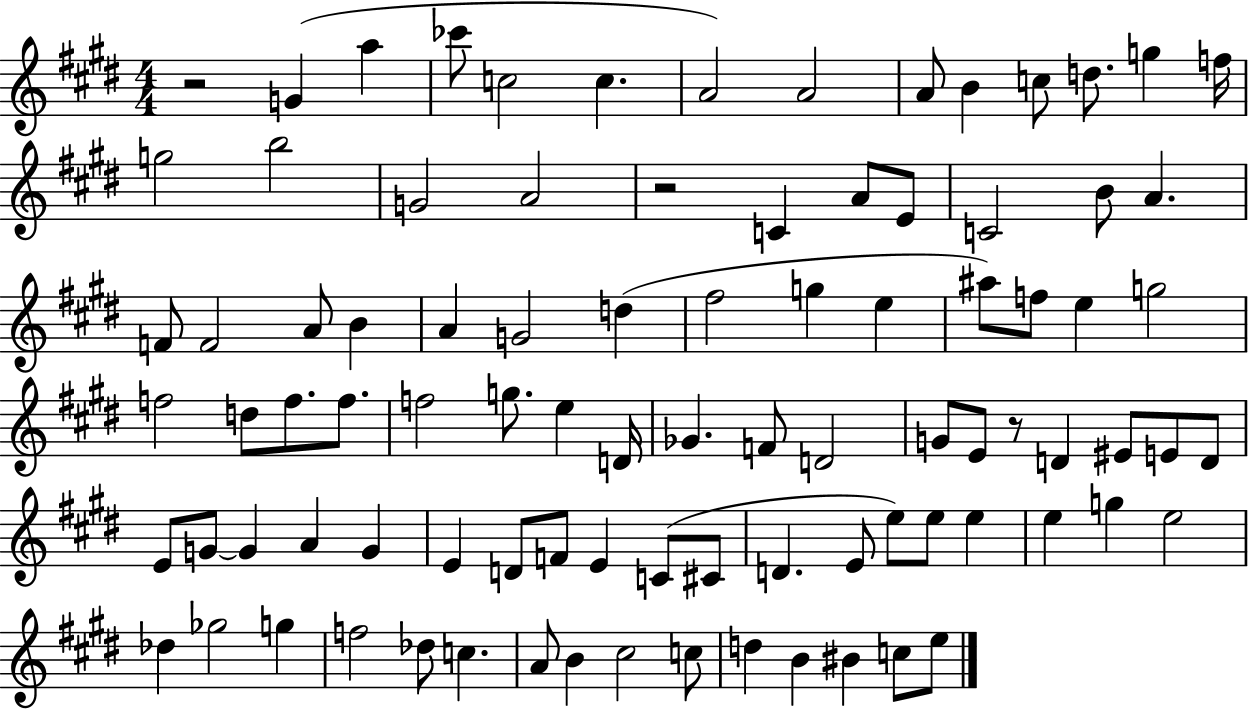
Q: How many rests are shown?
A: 3